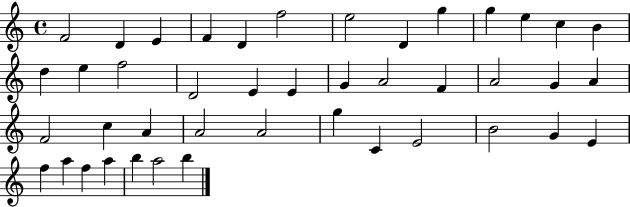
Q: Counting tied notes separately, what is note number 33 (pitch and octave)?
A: E4